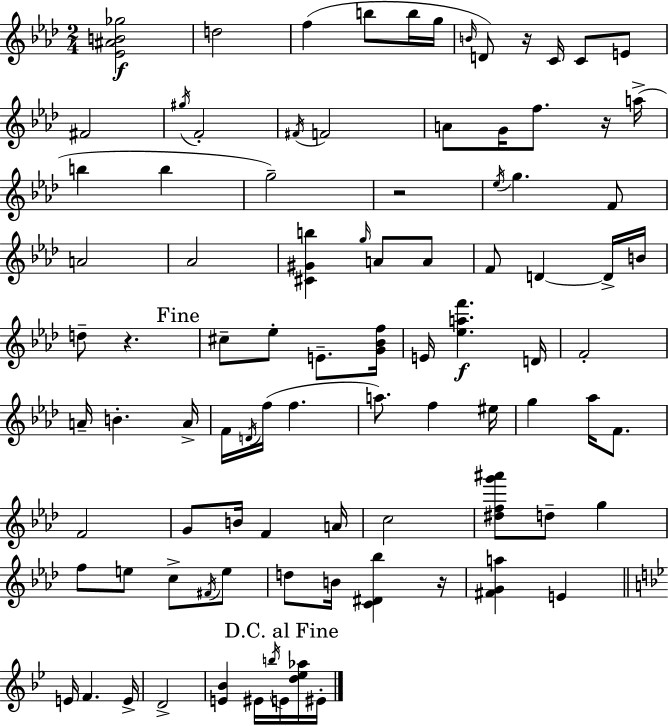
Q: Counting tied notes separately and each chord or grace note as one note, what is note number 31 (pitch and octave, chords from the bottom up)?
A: A4